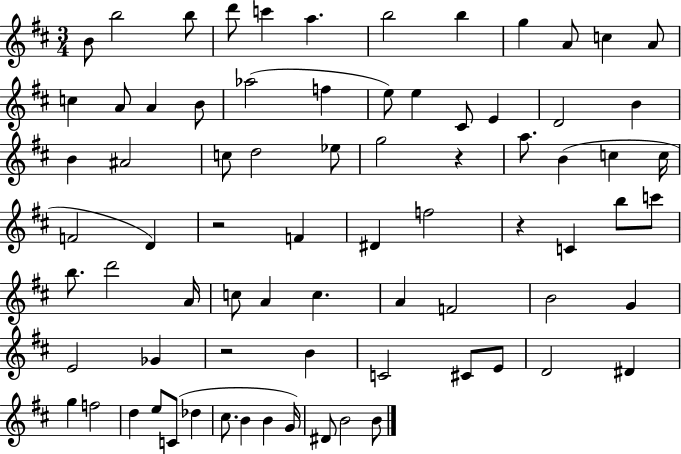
B4/e B5/h B5/e D6/e C6/q A5/q. B5/h B5/q G5/q A4/e C5/q A4/e C5/q A4/e A4/q B4/e Ab5/h F5/q E5/e E5/q C#4/e E4/q D4/h B4/q B4/q A#4/h C5/e D5/h Eb5/e G5/h R/q A5/e. B4/q C5/q C5/s F4/h D4/q R/h F4/q D#4/q F5/h R/q C4/q B5/e C6/e B5/e. D6/h A4/s C5/e A4/q C5/q. A4/q F4/h B4/h G4/q E4/h Gb4/q R/h B4/q C4/h C#4/e E4/e D4/h D#4/q G5/q F5/h D5/q E5/e C4/e Db5/q C#5/e. B4/q B4/q G4/s D#4/e B4/h B4/e